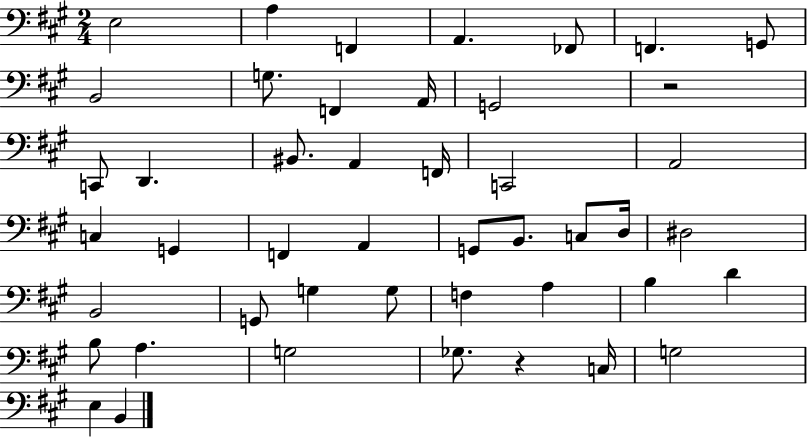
X:1
T:
M:2/4
L:1/8
K:A clef=bass
E,4 | A,2 =F,,2 | A,,3 _F,, | =F,,3 =G,, |
B,,4 | =G,3/2 =F,,2 A,,/2 | =G,,4 | z4 |
=C,, D,,3 | ^B,,3/2 A,,2 =F,,/2 | =C,,4 | A,,4 |
=C,2 =G,,2 | =F,,2 A,,2 | =G,, B,,3/2 =C, D,/2 | ^D,4 |
B,,4 | =G,, =G,2 =G, | =F,2 A,2 | B,2 D2 |
B, A,3 | =G,4 | _G,3/2 z2 =C,/2 | =G,4 |
E,2 B,,2 |]